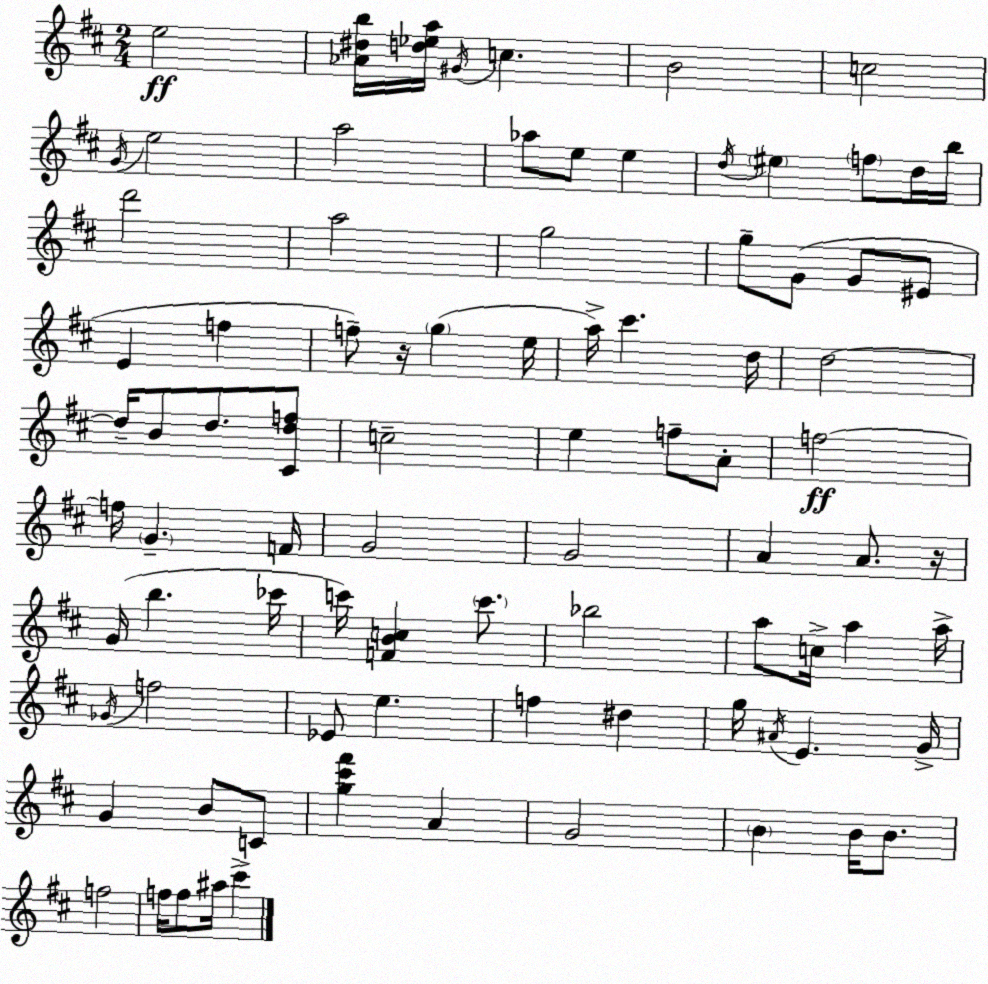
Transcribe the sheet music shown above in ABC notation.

X:1
T:
M:2/4
L:1/8
K:D
!ff!e4 | [_A^db]/2 [=d_e=a]/2 {/^G/2} =c3 | B4 | =c4 |
{/G/2} e4 | a4 | _a e e2 | {/d/2} ^e2 =f d/2 b/2 |
d'4 | a4 | g4 | !tenuto!g (G G ^E |
E2 =f2 | !tenuto!=f) z/2 (g2 e/2 | !accent!a/2) c'3 d/2 | d4- |
!tenuto!d/2 B d3/2 [Cd=f] | !tenuto!=c4 | e2 !tenuto!=f .A | !ff!=f4- |
=f/2 !tenuto!G3 =F/2 | G4 | G4 | A2 A3/2 z/2 |
(G/2 b3 _c'/2 | =c'/2) [=FB=c]2 =c'3/2 | _b4 | a !accent!=c/2 a2 !accent!a/2 |
{/_G/2} =f4 | _E =e3 | =f2 ^d2 | g/2 {/^A/2} E3 !accent!G/2 |
G2 B =C | [gc'f']2 A2 | G4 | B2 B/2 B3/2 |
=f4 | =f/2 =f ^a/2 !accent!c'2 |]